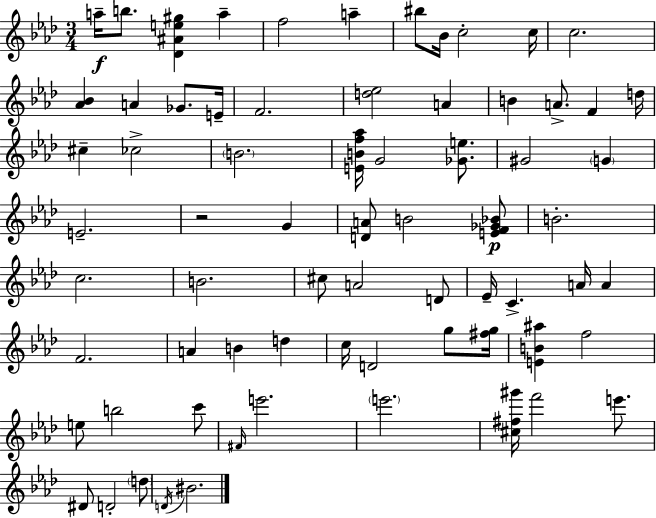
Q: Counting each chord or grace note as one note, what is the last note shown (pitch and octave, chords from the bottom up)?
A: B#4